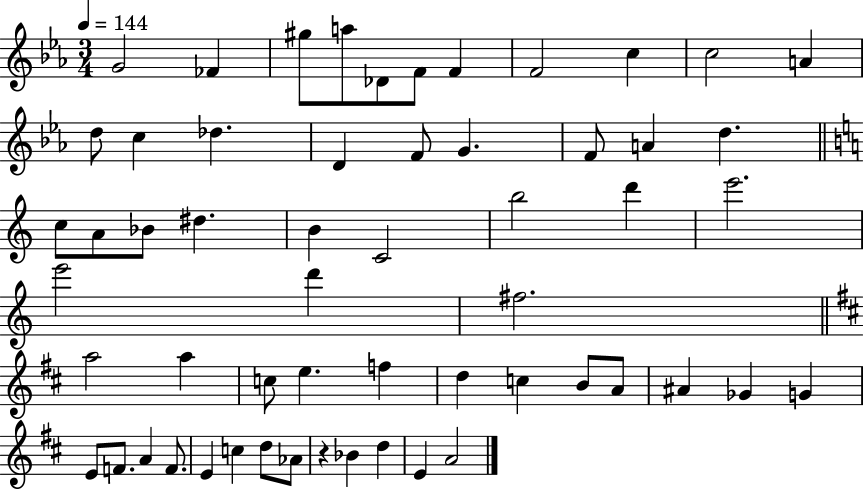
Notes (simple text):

G4/h Fb4/q G#5/e A5/e Db4/e F4/e F4/q F4/h C5/q C5/h A4/q D5/e C5/q Db5/q. D4/q F4/e G4/q. F4/e A4/q D5/q. C5/e A4/e Bb4/e D#5/q. B4/q C4/h B5/h D6/q E6/h. E6/h D6/q F#5/h. A5/h A5/q C5/e E5/q. F5/q D5/q C5/q B4/e A4/e A#4/q Gb4/q G4/q E4/e F4/e. A4/q F4/e. E4/q C5/q D5/e Ab4/e R/q Bb4/q D5/q E4/q A4/h